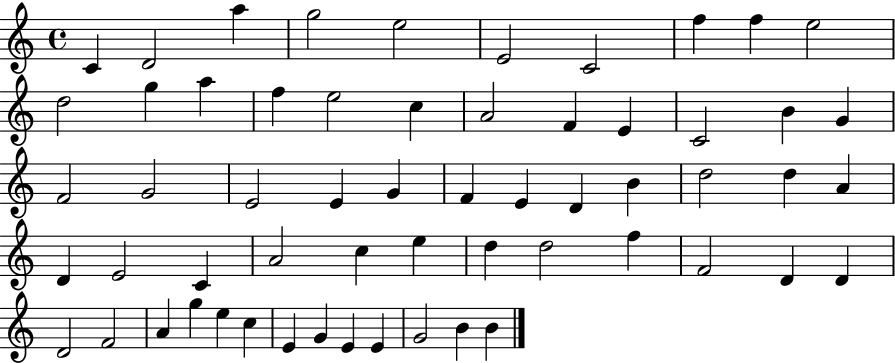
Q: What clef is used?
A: treble